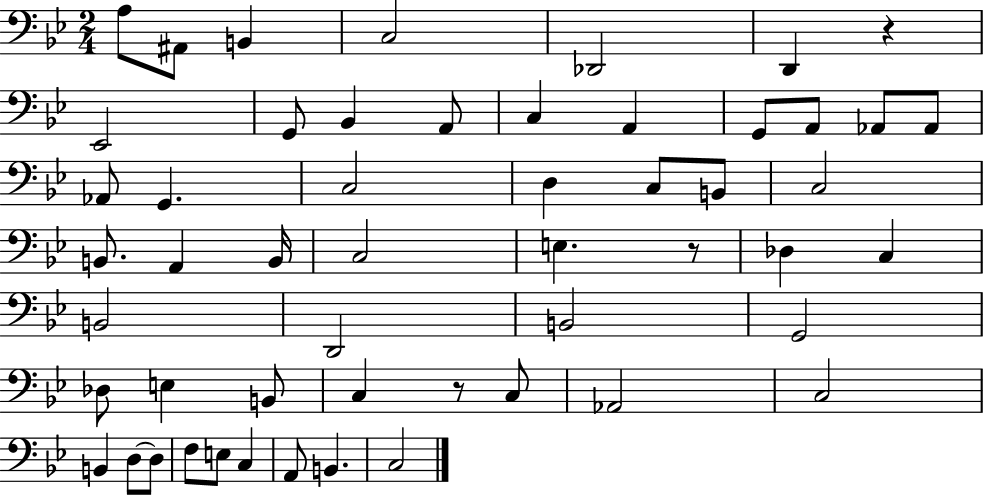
A3/e A#2/e B2/q C3/h Db2/h D2/q R/q Eb2/h G2/e Bb2/q A2/e C3/q A2/q G2/e A2/e Ab2/e Ab2/e Ab2/e G2/q. C3/h D3/q C3/e B2/e C3/h B2/e. A2/q B2/s C3/h E3/q. R/e Db3/q C3/q B2/h D2/h B2/h G2/h Db3/e E3/q B2/e C3/q R/e C3/e Ab2/h C3/h B2/q D3/e D3/e F3/e E3/e C3/q A2/e B2/q. C3/h